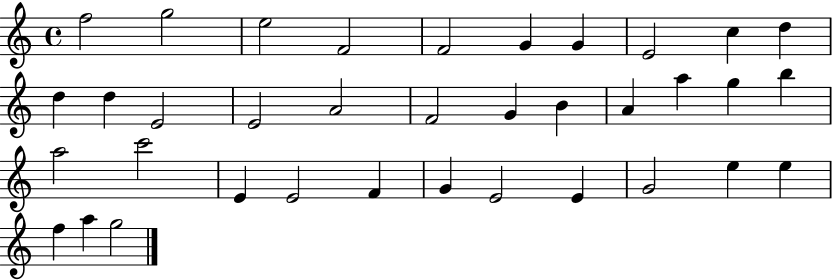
F5/h G5/h E5/h F4/h F4/h G4/q G4/q E4/h C5/q D5/q D5/q D5/q E4/h E4/h A4/h F4/h G4/q B4/q A4/q A5/q G5/q B5/q A5/h C6/h E4/q E4/h F4/q G4/q E4/h E4/q G4/h E5/q E5/q F5/q A5/q G5/h